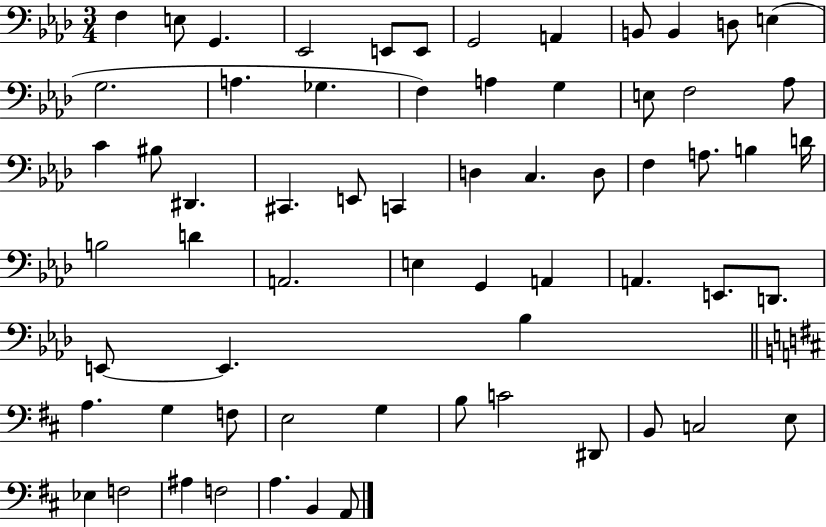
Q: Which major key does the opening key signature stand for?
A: Ab major